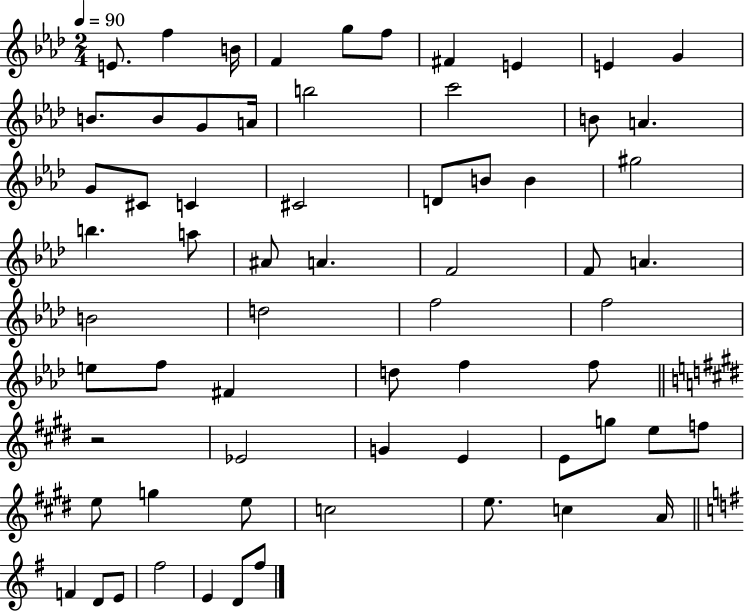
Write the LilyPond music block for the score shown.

{
  \clef treble
  \numericTimeSignature
  \time 2/4
  \key aes \major
  \tempo 4 = 90
  e'8. f''4 b'16 | f'4 g''8 f''8 | fis'4 e'4 | e'4 g'4 | \break b'8. b'8 g'8 a'16 | b''2 | c'''2 | b'8 a'4. | \break g'8 cis'8 c'4 | cis'2 | d'8 b'8 b'4 | gis''2 | \break b''4. a''8 | ais'8 a'4. | f'2 | f'8 a'4. | \break b'2 | d''2 | f''2 | f''2 | \break e''8 f''8 fis'4 | d''8 f''4 f''8 | \bar "||" \break \key e \major r2 | ees'2 | g'4 e'4 | e'8 g''8 e''8 f''8 | \break e''8 g''4 e''8 | c''2 | e''8. c''4 a'16 | \bar "||" \break \key g \major f'4 d'8 e'8 | fis''2 | e'4 d'8 fis''8 | \bar "|."
}